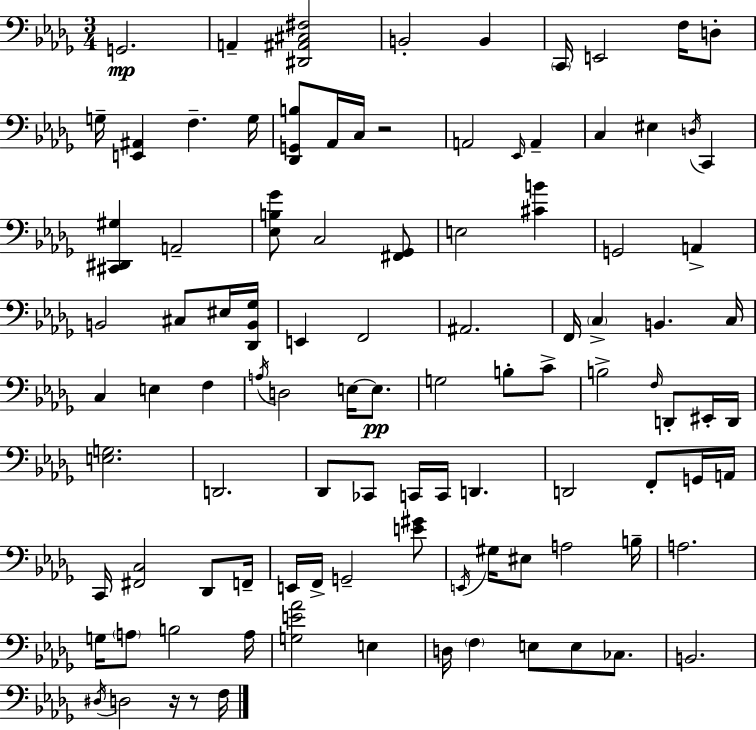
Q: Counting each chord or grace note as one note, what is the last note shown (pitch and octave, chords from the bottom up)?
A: F3